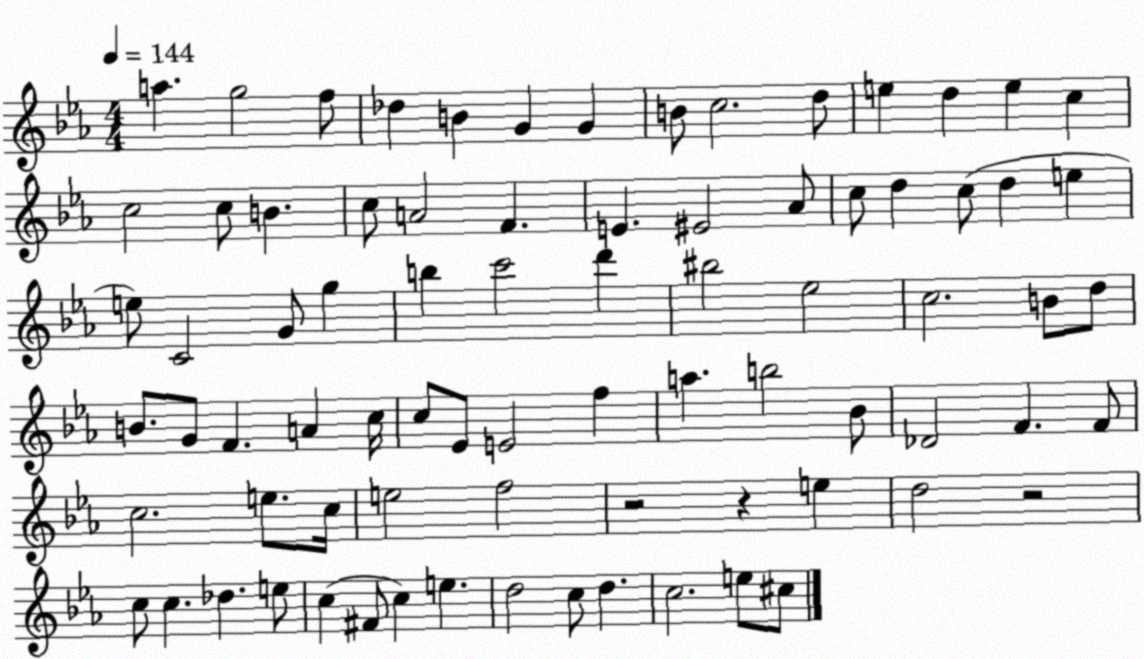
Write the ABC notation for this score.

X:1
T:
M:4/4
L:1/8
Q:1/4=144
K:Eb
=a3 g4 f | _d2 =B2 G2 G2 | =B c6 d | =e2 d2 =e2 c2 |
c4 c =B3 | c =A4 F3 | =E3 ^E4 A | c d2 (c d2 =e2 |
=e) C4 G g2 | =b2 c'4 d'2 | ^b4 e4 | c6 =B d |
=B3/2 G F3 =A2 c/2 | c E =E4 f2 | =a3 =b4 _B | _D4 F3 F |
c6 =e3/2 c/2 | =e4 f4 | z4 z2 =e2 | d4 z4 |
c c3 _d3 =e | (c2 ^F c2) =e3 | d4 c d3 | c6 =e ^c |]